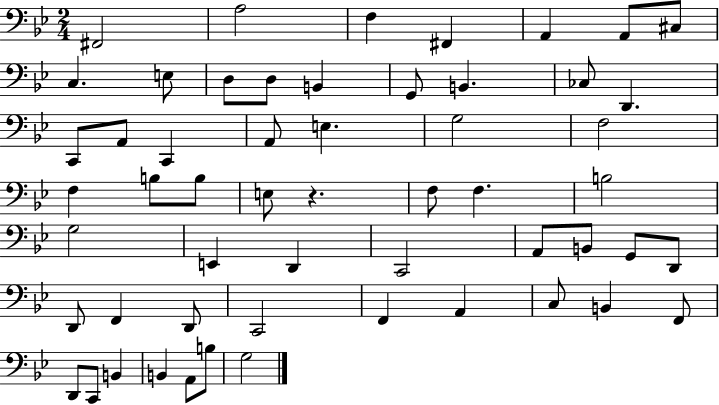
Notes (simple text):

F#2/h A3/h F3/q F#2/q A2/q A2/e C#3/e C3/q. E3/e D3/e D3/e B2/q G2/e B2/q. Cb3/e D2/q. C2/e A2/e C2/q A2/e E3/q. G3/h F3/h F3/q B3/e B3/e E3/e R/q. F3/e F3/q. B3/h G3/h E2/q D2/q C2/h A2/e B2/e G2/e D2/e D2/e F2/q D2/e C2/h F2/q A2/q C3/e B2/q F2/e D2/e C2/e B2/q B2/q A2/e B3/e G3/h